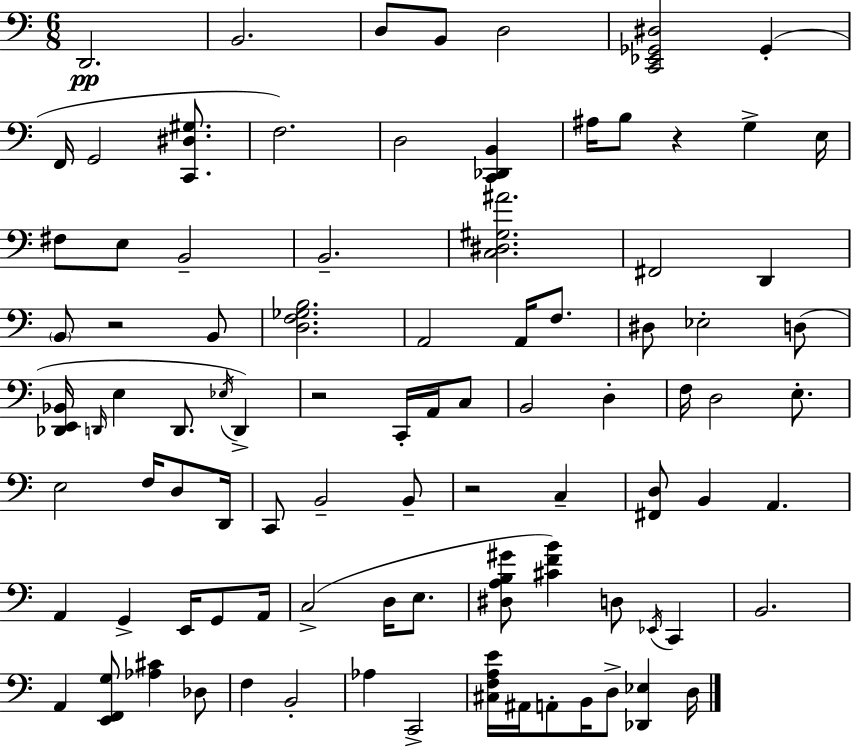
D2/h. B2/h. D3/e B2/e D3/h [C2,Eb2,Gb2,D#3]/h Gb2/q F2/s G2/h [C2,D#3,G#3]/e. F3/h. D3/h [C2,Db2,B2]/q A#3/s B3/e R/q G3/q E3/s F#3/e E3/e B2/h B2/h. [C3,D#3,G#3,A#4]/h. F#2/h D2/q B2/e R/h B2/e [D3,F3,Gb3,B3]/h. A2/h A2/s F3/e. D#3/e Eb3/h D3/e [Db2,E2,Bb2]/s {D2/s} E3/q D2/e. {Eb3/s} D2/q R/h C2/s A2/s C3/e B2/h D3/q F3/s D3/h E3/e. E3/h F3/s D3/e D2/s C2/e B2/h B2/e R/h C3/q [F#2,D3]/e B2/q A2/q. A2/q G2/q E2/s G2/e A2/s C3/h D3/s E3/e. [D#3,A3,B3,G#4]/e [C#4,F4,B4]/q D3/e {Eb2/s} C2/q B2/h. A2/q [E2,F2,G3]/e [Ab3,C#4]/q Db3/e F3/q B2/h Ab3/q C2/h [C#3,F3,A3,E4]/s A#2/s A2/e B2/s D3/e [Db2,Eb3]/q D3/s